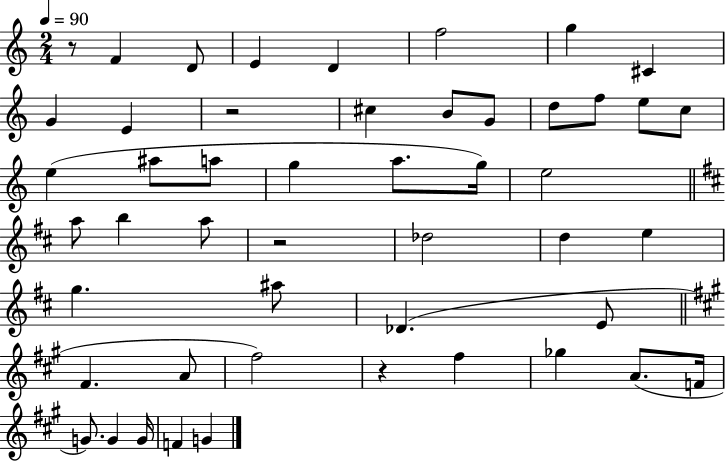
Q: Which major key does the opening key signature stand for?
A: C major